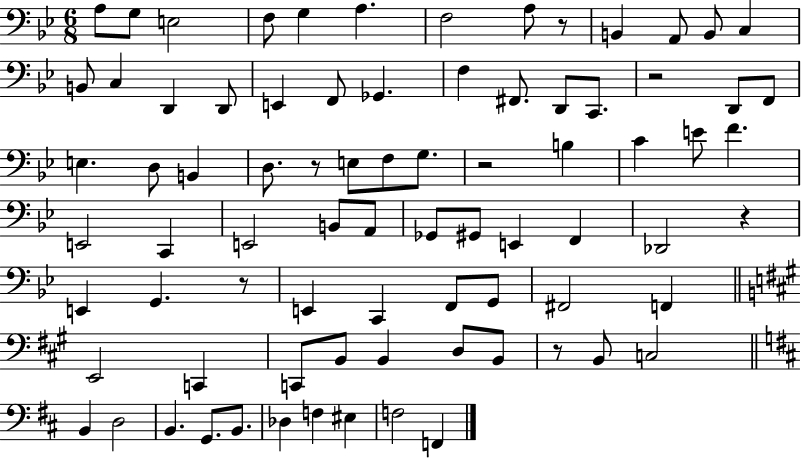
{
  \clef bass
  \numericTimeSignature
  \time 6/8
  \key bes \major
  a8 g8 e2 | f8 g4 a4. | f2 a8 r8 | b,4 a,8 b,8 c4 | \break b,8 c4 d,4 d,8 | e,4 f,8 ges,4. | f4 fis,8. d,8 c,8. | r2 d,8 f,8 | \break e4. d8 b,4 | d8. r8 e8 f8 g8. | r2 b4 | c'4 e'8 f'4. | \break e,2 c,4 | e,2 b,8 a,8 | ges,8 gis,8 e,4 f,4 | des,2 r4 | \break e,4 g,4. r8 | e,4 c,4 f,8 g,8 | fis,2 f,4 | \bar "||" \break \key a \major e,2 c,4 | c,8 b,8 b,4 d8 b,8 | r8 b,8 c2 | \bar "||" \break \key d \major b,4 d2 | b,4. g,8. b,8. | des4 f4 eis4 | f2 f,4 | \break \bar "|."
}